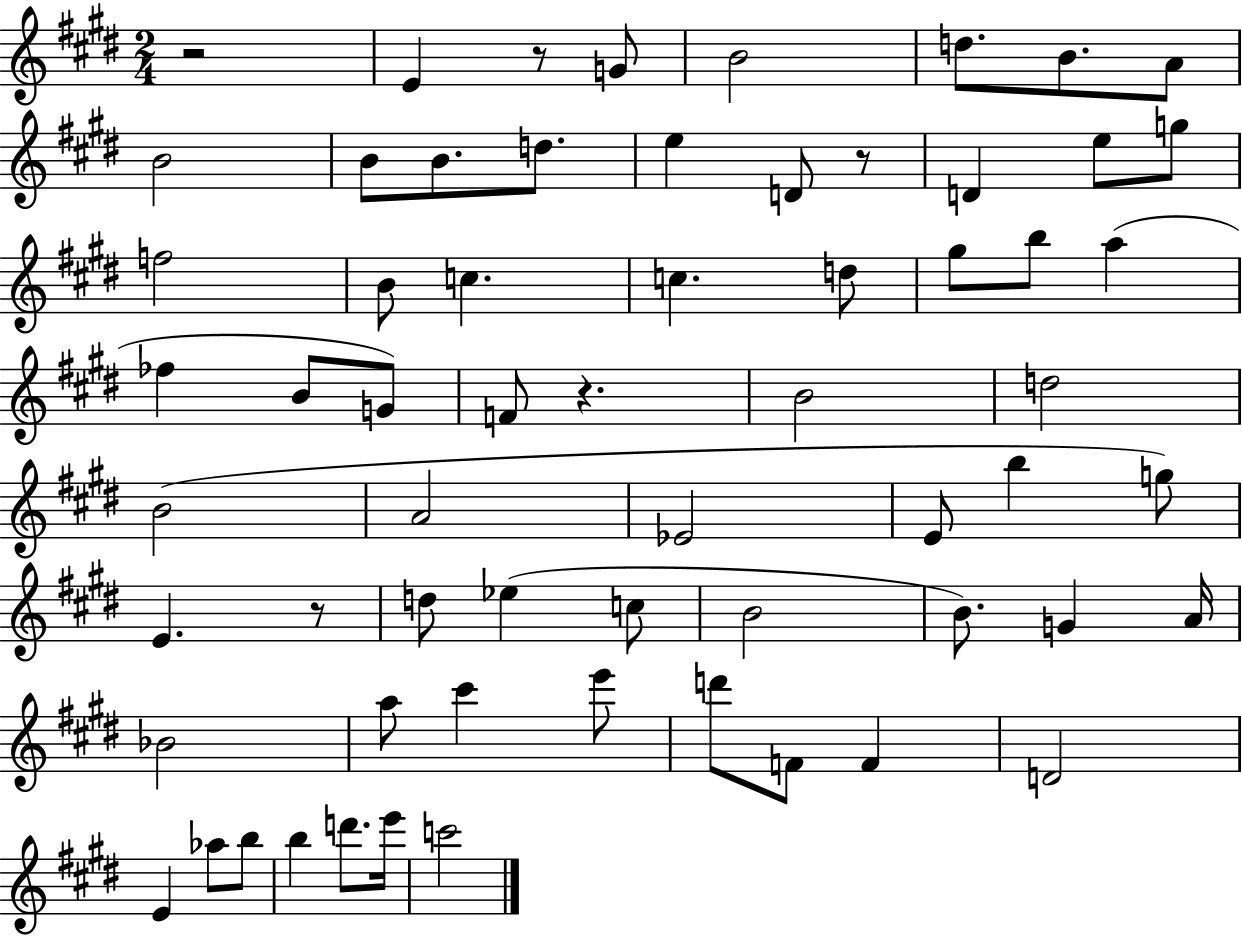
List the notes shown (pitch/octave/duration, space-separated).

R/h E4/q R/e G4/e B4/h D5/e. B4/e. A4/e B4/h B4/e B4/e. D5/e. E5/q D4/e R/e D4/q E5/e G5/e F5/h B4/e C5/q. C5/q. D5/e G#5/e B5/e A5/q Fb5/q B4/e G4/e F4/e R/q. B4/h D5/h B4/h A4/h Eb4/h E4/e B5/q G5/e E4/q. R/e D5/e Eb5/q C5/e B4/h B4/e. G4/q A4/s Bb4/h A5/e C#6/q E6/e D6/e F4/e F4/q D4/h E4/q Ab5/e B5/e B5/q D6/e. E6/s C6/h